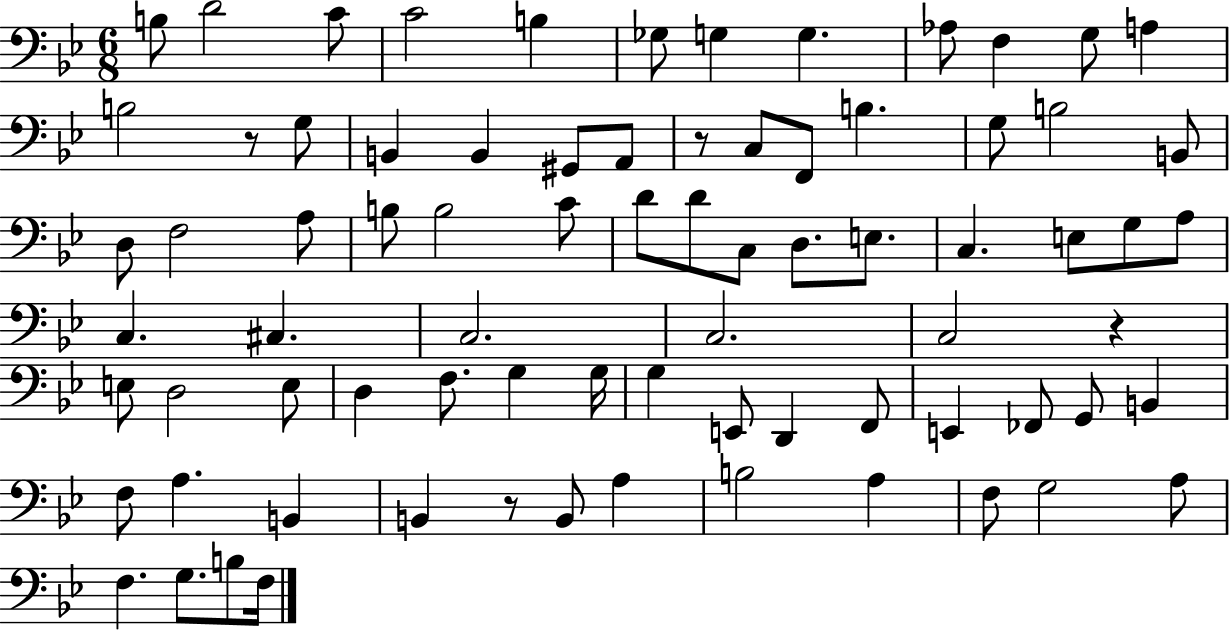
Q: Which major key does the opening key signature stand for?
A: Bb major